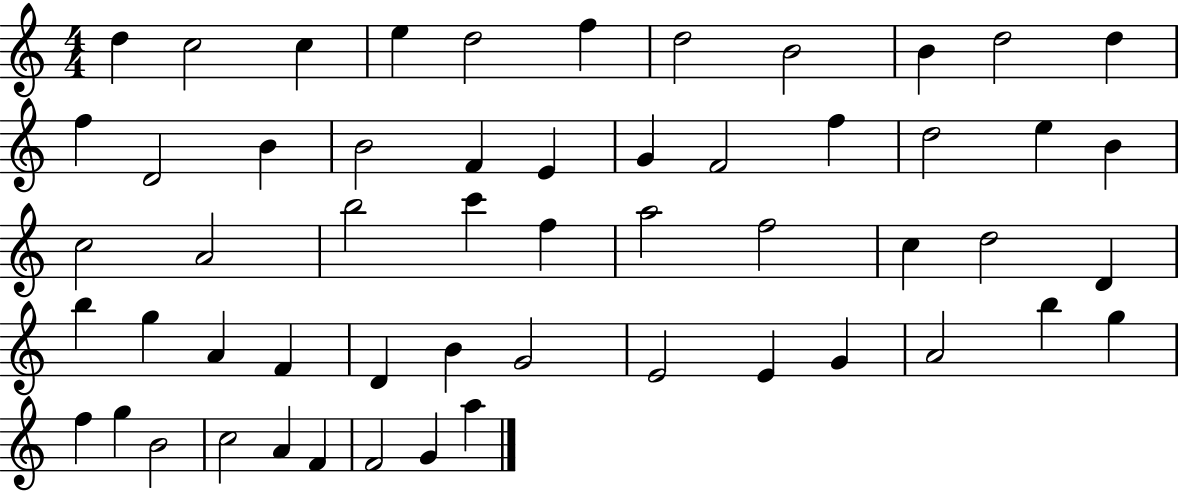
{
  \clef treble
  \numericTimeSignature
  \time 4/4
  \key c \major
  d''4 c''2 c''4 | e''4 d''2 f''4 | d''2 b'2 | b'4 d''2 d''4 | \break f''4 d'2 b'4 | b'2 f'4 e'4 | g'4 f'2 f''4 | d''2 e''4 b'4 | \break c''2 a'2 | b''2 c'''4 f''4 | a''2 f''2 | c''4 d''2 d'4 | \break b''4 g''4 a'4 f'4 | d'4 b'4 g'2 | e'2 e'4 g'4 | a'2 b''4 g''4 | \break f''4 g''4 b'2 | c''2 a'4 f'4 | f'2 g'4 a''4 | \bar "|."
}